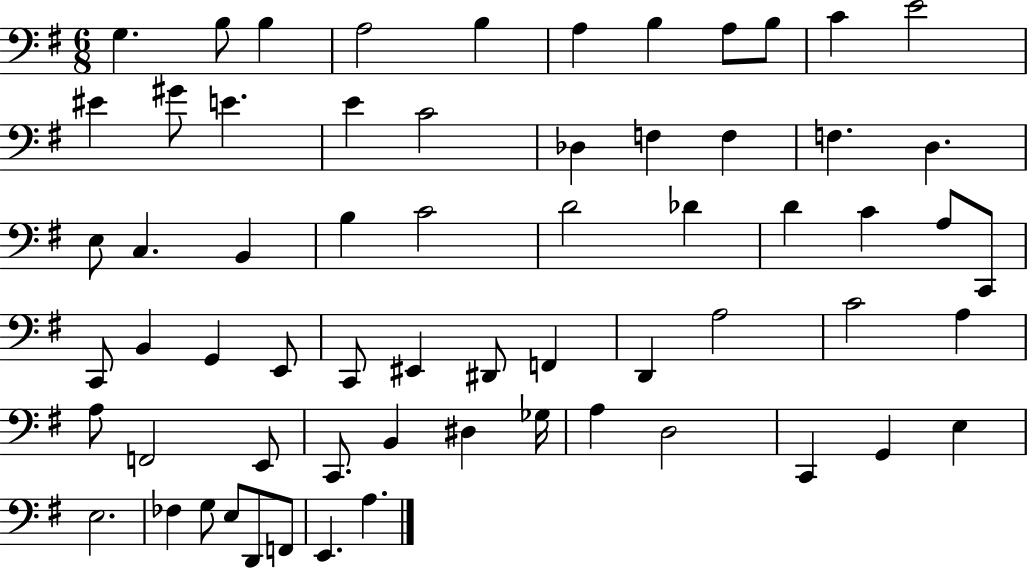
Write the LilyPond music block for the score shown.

{
  \clef bass
  \numericTimeSignature
  \time 6/8
  \key g \major
  g4. b8 b4 | a2 b4 | a4 b4 a8 b8 | c'4 e'2 | \break eis'4 gis'8 e'4. | e'4 c'2 | des4 f4 f4 | f4. d4. | \break e8 c4. b,4 | b4 c'2 | d'2 des'4 | d'4 c'4 a8 c,8 | \break c,8 b,4 g,4 e,8 | c,8 eis,4 dis,8 f,4 | d,4 a2 | c'2 a4 | \break a8 f,2 e,8 | c,8. b,4 dis4 ges16 | a4 d2 | c,4 g,4 e4 | \break e2. | fes4 g8 e8 d,8 f,8 | e,4. a4. | \bar "|."
}